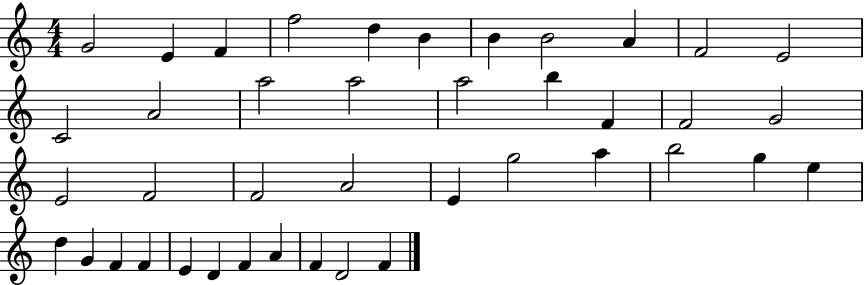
G4/h E4/q F4/q F5/h D5/q B4/q B4/q B4/h A4/q F4/h E4/h C4/h A4/h A5/h A5/h A5/h B5/q F4/q F4/h G4/h E4/h F4/h F4/h A4/h E4/q G5/h A5/q B5/h G5/q E5/q D5/q G4/q F4/q F4/q E4/q D4/q F4/q A4/q F4/q D4/h F4/q